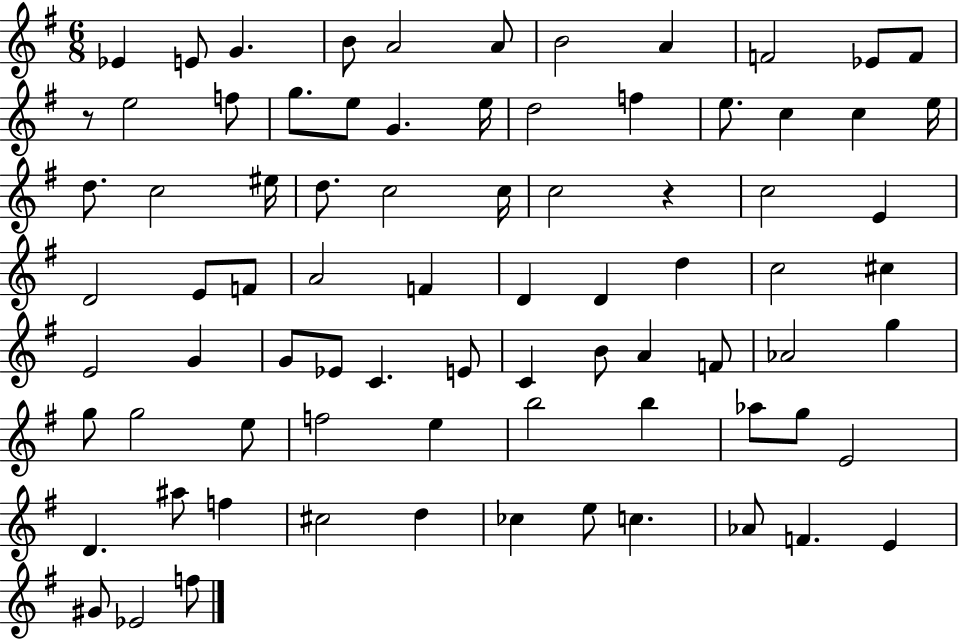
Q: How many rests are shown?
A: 2